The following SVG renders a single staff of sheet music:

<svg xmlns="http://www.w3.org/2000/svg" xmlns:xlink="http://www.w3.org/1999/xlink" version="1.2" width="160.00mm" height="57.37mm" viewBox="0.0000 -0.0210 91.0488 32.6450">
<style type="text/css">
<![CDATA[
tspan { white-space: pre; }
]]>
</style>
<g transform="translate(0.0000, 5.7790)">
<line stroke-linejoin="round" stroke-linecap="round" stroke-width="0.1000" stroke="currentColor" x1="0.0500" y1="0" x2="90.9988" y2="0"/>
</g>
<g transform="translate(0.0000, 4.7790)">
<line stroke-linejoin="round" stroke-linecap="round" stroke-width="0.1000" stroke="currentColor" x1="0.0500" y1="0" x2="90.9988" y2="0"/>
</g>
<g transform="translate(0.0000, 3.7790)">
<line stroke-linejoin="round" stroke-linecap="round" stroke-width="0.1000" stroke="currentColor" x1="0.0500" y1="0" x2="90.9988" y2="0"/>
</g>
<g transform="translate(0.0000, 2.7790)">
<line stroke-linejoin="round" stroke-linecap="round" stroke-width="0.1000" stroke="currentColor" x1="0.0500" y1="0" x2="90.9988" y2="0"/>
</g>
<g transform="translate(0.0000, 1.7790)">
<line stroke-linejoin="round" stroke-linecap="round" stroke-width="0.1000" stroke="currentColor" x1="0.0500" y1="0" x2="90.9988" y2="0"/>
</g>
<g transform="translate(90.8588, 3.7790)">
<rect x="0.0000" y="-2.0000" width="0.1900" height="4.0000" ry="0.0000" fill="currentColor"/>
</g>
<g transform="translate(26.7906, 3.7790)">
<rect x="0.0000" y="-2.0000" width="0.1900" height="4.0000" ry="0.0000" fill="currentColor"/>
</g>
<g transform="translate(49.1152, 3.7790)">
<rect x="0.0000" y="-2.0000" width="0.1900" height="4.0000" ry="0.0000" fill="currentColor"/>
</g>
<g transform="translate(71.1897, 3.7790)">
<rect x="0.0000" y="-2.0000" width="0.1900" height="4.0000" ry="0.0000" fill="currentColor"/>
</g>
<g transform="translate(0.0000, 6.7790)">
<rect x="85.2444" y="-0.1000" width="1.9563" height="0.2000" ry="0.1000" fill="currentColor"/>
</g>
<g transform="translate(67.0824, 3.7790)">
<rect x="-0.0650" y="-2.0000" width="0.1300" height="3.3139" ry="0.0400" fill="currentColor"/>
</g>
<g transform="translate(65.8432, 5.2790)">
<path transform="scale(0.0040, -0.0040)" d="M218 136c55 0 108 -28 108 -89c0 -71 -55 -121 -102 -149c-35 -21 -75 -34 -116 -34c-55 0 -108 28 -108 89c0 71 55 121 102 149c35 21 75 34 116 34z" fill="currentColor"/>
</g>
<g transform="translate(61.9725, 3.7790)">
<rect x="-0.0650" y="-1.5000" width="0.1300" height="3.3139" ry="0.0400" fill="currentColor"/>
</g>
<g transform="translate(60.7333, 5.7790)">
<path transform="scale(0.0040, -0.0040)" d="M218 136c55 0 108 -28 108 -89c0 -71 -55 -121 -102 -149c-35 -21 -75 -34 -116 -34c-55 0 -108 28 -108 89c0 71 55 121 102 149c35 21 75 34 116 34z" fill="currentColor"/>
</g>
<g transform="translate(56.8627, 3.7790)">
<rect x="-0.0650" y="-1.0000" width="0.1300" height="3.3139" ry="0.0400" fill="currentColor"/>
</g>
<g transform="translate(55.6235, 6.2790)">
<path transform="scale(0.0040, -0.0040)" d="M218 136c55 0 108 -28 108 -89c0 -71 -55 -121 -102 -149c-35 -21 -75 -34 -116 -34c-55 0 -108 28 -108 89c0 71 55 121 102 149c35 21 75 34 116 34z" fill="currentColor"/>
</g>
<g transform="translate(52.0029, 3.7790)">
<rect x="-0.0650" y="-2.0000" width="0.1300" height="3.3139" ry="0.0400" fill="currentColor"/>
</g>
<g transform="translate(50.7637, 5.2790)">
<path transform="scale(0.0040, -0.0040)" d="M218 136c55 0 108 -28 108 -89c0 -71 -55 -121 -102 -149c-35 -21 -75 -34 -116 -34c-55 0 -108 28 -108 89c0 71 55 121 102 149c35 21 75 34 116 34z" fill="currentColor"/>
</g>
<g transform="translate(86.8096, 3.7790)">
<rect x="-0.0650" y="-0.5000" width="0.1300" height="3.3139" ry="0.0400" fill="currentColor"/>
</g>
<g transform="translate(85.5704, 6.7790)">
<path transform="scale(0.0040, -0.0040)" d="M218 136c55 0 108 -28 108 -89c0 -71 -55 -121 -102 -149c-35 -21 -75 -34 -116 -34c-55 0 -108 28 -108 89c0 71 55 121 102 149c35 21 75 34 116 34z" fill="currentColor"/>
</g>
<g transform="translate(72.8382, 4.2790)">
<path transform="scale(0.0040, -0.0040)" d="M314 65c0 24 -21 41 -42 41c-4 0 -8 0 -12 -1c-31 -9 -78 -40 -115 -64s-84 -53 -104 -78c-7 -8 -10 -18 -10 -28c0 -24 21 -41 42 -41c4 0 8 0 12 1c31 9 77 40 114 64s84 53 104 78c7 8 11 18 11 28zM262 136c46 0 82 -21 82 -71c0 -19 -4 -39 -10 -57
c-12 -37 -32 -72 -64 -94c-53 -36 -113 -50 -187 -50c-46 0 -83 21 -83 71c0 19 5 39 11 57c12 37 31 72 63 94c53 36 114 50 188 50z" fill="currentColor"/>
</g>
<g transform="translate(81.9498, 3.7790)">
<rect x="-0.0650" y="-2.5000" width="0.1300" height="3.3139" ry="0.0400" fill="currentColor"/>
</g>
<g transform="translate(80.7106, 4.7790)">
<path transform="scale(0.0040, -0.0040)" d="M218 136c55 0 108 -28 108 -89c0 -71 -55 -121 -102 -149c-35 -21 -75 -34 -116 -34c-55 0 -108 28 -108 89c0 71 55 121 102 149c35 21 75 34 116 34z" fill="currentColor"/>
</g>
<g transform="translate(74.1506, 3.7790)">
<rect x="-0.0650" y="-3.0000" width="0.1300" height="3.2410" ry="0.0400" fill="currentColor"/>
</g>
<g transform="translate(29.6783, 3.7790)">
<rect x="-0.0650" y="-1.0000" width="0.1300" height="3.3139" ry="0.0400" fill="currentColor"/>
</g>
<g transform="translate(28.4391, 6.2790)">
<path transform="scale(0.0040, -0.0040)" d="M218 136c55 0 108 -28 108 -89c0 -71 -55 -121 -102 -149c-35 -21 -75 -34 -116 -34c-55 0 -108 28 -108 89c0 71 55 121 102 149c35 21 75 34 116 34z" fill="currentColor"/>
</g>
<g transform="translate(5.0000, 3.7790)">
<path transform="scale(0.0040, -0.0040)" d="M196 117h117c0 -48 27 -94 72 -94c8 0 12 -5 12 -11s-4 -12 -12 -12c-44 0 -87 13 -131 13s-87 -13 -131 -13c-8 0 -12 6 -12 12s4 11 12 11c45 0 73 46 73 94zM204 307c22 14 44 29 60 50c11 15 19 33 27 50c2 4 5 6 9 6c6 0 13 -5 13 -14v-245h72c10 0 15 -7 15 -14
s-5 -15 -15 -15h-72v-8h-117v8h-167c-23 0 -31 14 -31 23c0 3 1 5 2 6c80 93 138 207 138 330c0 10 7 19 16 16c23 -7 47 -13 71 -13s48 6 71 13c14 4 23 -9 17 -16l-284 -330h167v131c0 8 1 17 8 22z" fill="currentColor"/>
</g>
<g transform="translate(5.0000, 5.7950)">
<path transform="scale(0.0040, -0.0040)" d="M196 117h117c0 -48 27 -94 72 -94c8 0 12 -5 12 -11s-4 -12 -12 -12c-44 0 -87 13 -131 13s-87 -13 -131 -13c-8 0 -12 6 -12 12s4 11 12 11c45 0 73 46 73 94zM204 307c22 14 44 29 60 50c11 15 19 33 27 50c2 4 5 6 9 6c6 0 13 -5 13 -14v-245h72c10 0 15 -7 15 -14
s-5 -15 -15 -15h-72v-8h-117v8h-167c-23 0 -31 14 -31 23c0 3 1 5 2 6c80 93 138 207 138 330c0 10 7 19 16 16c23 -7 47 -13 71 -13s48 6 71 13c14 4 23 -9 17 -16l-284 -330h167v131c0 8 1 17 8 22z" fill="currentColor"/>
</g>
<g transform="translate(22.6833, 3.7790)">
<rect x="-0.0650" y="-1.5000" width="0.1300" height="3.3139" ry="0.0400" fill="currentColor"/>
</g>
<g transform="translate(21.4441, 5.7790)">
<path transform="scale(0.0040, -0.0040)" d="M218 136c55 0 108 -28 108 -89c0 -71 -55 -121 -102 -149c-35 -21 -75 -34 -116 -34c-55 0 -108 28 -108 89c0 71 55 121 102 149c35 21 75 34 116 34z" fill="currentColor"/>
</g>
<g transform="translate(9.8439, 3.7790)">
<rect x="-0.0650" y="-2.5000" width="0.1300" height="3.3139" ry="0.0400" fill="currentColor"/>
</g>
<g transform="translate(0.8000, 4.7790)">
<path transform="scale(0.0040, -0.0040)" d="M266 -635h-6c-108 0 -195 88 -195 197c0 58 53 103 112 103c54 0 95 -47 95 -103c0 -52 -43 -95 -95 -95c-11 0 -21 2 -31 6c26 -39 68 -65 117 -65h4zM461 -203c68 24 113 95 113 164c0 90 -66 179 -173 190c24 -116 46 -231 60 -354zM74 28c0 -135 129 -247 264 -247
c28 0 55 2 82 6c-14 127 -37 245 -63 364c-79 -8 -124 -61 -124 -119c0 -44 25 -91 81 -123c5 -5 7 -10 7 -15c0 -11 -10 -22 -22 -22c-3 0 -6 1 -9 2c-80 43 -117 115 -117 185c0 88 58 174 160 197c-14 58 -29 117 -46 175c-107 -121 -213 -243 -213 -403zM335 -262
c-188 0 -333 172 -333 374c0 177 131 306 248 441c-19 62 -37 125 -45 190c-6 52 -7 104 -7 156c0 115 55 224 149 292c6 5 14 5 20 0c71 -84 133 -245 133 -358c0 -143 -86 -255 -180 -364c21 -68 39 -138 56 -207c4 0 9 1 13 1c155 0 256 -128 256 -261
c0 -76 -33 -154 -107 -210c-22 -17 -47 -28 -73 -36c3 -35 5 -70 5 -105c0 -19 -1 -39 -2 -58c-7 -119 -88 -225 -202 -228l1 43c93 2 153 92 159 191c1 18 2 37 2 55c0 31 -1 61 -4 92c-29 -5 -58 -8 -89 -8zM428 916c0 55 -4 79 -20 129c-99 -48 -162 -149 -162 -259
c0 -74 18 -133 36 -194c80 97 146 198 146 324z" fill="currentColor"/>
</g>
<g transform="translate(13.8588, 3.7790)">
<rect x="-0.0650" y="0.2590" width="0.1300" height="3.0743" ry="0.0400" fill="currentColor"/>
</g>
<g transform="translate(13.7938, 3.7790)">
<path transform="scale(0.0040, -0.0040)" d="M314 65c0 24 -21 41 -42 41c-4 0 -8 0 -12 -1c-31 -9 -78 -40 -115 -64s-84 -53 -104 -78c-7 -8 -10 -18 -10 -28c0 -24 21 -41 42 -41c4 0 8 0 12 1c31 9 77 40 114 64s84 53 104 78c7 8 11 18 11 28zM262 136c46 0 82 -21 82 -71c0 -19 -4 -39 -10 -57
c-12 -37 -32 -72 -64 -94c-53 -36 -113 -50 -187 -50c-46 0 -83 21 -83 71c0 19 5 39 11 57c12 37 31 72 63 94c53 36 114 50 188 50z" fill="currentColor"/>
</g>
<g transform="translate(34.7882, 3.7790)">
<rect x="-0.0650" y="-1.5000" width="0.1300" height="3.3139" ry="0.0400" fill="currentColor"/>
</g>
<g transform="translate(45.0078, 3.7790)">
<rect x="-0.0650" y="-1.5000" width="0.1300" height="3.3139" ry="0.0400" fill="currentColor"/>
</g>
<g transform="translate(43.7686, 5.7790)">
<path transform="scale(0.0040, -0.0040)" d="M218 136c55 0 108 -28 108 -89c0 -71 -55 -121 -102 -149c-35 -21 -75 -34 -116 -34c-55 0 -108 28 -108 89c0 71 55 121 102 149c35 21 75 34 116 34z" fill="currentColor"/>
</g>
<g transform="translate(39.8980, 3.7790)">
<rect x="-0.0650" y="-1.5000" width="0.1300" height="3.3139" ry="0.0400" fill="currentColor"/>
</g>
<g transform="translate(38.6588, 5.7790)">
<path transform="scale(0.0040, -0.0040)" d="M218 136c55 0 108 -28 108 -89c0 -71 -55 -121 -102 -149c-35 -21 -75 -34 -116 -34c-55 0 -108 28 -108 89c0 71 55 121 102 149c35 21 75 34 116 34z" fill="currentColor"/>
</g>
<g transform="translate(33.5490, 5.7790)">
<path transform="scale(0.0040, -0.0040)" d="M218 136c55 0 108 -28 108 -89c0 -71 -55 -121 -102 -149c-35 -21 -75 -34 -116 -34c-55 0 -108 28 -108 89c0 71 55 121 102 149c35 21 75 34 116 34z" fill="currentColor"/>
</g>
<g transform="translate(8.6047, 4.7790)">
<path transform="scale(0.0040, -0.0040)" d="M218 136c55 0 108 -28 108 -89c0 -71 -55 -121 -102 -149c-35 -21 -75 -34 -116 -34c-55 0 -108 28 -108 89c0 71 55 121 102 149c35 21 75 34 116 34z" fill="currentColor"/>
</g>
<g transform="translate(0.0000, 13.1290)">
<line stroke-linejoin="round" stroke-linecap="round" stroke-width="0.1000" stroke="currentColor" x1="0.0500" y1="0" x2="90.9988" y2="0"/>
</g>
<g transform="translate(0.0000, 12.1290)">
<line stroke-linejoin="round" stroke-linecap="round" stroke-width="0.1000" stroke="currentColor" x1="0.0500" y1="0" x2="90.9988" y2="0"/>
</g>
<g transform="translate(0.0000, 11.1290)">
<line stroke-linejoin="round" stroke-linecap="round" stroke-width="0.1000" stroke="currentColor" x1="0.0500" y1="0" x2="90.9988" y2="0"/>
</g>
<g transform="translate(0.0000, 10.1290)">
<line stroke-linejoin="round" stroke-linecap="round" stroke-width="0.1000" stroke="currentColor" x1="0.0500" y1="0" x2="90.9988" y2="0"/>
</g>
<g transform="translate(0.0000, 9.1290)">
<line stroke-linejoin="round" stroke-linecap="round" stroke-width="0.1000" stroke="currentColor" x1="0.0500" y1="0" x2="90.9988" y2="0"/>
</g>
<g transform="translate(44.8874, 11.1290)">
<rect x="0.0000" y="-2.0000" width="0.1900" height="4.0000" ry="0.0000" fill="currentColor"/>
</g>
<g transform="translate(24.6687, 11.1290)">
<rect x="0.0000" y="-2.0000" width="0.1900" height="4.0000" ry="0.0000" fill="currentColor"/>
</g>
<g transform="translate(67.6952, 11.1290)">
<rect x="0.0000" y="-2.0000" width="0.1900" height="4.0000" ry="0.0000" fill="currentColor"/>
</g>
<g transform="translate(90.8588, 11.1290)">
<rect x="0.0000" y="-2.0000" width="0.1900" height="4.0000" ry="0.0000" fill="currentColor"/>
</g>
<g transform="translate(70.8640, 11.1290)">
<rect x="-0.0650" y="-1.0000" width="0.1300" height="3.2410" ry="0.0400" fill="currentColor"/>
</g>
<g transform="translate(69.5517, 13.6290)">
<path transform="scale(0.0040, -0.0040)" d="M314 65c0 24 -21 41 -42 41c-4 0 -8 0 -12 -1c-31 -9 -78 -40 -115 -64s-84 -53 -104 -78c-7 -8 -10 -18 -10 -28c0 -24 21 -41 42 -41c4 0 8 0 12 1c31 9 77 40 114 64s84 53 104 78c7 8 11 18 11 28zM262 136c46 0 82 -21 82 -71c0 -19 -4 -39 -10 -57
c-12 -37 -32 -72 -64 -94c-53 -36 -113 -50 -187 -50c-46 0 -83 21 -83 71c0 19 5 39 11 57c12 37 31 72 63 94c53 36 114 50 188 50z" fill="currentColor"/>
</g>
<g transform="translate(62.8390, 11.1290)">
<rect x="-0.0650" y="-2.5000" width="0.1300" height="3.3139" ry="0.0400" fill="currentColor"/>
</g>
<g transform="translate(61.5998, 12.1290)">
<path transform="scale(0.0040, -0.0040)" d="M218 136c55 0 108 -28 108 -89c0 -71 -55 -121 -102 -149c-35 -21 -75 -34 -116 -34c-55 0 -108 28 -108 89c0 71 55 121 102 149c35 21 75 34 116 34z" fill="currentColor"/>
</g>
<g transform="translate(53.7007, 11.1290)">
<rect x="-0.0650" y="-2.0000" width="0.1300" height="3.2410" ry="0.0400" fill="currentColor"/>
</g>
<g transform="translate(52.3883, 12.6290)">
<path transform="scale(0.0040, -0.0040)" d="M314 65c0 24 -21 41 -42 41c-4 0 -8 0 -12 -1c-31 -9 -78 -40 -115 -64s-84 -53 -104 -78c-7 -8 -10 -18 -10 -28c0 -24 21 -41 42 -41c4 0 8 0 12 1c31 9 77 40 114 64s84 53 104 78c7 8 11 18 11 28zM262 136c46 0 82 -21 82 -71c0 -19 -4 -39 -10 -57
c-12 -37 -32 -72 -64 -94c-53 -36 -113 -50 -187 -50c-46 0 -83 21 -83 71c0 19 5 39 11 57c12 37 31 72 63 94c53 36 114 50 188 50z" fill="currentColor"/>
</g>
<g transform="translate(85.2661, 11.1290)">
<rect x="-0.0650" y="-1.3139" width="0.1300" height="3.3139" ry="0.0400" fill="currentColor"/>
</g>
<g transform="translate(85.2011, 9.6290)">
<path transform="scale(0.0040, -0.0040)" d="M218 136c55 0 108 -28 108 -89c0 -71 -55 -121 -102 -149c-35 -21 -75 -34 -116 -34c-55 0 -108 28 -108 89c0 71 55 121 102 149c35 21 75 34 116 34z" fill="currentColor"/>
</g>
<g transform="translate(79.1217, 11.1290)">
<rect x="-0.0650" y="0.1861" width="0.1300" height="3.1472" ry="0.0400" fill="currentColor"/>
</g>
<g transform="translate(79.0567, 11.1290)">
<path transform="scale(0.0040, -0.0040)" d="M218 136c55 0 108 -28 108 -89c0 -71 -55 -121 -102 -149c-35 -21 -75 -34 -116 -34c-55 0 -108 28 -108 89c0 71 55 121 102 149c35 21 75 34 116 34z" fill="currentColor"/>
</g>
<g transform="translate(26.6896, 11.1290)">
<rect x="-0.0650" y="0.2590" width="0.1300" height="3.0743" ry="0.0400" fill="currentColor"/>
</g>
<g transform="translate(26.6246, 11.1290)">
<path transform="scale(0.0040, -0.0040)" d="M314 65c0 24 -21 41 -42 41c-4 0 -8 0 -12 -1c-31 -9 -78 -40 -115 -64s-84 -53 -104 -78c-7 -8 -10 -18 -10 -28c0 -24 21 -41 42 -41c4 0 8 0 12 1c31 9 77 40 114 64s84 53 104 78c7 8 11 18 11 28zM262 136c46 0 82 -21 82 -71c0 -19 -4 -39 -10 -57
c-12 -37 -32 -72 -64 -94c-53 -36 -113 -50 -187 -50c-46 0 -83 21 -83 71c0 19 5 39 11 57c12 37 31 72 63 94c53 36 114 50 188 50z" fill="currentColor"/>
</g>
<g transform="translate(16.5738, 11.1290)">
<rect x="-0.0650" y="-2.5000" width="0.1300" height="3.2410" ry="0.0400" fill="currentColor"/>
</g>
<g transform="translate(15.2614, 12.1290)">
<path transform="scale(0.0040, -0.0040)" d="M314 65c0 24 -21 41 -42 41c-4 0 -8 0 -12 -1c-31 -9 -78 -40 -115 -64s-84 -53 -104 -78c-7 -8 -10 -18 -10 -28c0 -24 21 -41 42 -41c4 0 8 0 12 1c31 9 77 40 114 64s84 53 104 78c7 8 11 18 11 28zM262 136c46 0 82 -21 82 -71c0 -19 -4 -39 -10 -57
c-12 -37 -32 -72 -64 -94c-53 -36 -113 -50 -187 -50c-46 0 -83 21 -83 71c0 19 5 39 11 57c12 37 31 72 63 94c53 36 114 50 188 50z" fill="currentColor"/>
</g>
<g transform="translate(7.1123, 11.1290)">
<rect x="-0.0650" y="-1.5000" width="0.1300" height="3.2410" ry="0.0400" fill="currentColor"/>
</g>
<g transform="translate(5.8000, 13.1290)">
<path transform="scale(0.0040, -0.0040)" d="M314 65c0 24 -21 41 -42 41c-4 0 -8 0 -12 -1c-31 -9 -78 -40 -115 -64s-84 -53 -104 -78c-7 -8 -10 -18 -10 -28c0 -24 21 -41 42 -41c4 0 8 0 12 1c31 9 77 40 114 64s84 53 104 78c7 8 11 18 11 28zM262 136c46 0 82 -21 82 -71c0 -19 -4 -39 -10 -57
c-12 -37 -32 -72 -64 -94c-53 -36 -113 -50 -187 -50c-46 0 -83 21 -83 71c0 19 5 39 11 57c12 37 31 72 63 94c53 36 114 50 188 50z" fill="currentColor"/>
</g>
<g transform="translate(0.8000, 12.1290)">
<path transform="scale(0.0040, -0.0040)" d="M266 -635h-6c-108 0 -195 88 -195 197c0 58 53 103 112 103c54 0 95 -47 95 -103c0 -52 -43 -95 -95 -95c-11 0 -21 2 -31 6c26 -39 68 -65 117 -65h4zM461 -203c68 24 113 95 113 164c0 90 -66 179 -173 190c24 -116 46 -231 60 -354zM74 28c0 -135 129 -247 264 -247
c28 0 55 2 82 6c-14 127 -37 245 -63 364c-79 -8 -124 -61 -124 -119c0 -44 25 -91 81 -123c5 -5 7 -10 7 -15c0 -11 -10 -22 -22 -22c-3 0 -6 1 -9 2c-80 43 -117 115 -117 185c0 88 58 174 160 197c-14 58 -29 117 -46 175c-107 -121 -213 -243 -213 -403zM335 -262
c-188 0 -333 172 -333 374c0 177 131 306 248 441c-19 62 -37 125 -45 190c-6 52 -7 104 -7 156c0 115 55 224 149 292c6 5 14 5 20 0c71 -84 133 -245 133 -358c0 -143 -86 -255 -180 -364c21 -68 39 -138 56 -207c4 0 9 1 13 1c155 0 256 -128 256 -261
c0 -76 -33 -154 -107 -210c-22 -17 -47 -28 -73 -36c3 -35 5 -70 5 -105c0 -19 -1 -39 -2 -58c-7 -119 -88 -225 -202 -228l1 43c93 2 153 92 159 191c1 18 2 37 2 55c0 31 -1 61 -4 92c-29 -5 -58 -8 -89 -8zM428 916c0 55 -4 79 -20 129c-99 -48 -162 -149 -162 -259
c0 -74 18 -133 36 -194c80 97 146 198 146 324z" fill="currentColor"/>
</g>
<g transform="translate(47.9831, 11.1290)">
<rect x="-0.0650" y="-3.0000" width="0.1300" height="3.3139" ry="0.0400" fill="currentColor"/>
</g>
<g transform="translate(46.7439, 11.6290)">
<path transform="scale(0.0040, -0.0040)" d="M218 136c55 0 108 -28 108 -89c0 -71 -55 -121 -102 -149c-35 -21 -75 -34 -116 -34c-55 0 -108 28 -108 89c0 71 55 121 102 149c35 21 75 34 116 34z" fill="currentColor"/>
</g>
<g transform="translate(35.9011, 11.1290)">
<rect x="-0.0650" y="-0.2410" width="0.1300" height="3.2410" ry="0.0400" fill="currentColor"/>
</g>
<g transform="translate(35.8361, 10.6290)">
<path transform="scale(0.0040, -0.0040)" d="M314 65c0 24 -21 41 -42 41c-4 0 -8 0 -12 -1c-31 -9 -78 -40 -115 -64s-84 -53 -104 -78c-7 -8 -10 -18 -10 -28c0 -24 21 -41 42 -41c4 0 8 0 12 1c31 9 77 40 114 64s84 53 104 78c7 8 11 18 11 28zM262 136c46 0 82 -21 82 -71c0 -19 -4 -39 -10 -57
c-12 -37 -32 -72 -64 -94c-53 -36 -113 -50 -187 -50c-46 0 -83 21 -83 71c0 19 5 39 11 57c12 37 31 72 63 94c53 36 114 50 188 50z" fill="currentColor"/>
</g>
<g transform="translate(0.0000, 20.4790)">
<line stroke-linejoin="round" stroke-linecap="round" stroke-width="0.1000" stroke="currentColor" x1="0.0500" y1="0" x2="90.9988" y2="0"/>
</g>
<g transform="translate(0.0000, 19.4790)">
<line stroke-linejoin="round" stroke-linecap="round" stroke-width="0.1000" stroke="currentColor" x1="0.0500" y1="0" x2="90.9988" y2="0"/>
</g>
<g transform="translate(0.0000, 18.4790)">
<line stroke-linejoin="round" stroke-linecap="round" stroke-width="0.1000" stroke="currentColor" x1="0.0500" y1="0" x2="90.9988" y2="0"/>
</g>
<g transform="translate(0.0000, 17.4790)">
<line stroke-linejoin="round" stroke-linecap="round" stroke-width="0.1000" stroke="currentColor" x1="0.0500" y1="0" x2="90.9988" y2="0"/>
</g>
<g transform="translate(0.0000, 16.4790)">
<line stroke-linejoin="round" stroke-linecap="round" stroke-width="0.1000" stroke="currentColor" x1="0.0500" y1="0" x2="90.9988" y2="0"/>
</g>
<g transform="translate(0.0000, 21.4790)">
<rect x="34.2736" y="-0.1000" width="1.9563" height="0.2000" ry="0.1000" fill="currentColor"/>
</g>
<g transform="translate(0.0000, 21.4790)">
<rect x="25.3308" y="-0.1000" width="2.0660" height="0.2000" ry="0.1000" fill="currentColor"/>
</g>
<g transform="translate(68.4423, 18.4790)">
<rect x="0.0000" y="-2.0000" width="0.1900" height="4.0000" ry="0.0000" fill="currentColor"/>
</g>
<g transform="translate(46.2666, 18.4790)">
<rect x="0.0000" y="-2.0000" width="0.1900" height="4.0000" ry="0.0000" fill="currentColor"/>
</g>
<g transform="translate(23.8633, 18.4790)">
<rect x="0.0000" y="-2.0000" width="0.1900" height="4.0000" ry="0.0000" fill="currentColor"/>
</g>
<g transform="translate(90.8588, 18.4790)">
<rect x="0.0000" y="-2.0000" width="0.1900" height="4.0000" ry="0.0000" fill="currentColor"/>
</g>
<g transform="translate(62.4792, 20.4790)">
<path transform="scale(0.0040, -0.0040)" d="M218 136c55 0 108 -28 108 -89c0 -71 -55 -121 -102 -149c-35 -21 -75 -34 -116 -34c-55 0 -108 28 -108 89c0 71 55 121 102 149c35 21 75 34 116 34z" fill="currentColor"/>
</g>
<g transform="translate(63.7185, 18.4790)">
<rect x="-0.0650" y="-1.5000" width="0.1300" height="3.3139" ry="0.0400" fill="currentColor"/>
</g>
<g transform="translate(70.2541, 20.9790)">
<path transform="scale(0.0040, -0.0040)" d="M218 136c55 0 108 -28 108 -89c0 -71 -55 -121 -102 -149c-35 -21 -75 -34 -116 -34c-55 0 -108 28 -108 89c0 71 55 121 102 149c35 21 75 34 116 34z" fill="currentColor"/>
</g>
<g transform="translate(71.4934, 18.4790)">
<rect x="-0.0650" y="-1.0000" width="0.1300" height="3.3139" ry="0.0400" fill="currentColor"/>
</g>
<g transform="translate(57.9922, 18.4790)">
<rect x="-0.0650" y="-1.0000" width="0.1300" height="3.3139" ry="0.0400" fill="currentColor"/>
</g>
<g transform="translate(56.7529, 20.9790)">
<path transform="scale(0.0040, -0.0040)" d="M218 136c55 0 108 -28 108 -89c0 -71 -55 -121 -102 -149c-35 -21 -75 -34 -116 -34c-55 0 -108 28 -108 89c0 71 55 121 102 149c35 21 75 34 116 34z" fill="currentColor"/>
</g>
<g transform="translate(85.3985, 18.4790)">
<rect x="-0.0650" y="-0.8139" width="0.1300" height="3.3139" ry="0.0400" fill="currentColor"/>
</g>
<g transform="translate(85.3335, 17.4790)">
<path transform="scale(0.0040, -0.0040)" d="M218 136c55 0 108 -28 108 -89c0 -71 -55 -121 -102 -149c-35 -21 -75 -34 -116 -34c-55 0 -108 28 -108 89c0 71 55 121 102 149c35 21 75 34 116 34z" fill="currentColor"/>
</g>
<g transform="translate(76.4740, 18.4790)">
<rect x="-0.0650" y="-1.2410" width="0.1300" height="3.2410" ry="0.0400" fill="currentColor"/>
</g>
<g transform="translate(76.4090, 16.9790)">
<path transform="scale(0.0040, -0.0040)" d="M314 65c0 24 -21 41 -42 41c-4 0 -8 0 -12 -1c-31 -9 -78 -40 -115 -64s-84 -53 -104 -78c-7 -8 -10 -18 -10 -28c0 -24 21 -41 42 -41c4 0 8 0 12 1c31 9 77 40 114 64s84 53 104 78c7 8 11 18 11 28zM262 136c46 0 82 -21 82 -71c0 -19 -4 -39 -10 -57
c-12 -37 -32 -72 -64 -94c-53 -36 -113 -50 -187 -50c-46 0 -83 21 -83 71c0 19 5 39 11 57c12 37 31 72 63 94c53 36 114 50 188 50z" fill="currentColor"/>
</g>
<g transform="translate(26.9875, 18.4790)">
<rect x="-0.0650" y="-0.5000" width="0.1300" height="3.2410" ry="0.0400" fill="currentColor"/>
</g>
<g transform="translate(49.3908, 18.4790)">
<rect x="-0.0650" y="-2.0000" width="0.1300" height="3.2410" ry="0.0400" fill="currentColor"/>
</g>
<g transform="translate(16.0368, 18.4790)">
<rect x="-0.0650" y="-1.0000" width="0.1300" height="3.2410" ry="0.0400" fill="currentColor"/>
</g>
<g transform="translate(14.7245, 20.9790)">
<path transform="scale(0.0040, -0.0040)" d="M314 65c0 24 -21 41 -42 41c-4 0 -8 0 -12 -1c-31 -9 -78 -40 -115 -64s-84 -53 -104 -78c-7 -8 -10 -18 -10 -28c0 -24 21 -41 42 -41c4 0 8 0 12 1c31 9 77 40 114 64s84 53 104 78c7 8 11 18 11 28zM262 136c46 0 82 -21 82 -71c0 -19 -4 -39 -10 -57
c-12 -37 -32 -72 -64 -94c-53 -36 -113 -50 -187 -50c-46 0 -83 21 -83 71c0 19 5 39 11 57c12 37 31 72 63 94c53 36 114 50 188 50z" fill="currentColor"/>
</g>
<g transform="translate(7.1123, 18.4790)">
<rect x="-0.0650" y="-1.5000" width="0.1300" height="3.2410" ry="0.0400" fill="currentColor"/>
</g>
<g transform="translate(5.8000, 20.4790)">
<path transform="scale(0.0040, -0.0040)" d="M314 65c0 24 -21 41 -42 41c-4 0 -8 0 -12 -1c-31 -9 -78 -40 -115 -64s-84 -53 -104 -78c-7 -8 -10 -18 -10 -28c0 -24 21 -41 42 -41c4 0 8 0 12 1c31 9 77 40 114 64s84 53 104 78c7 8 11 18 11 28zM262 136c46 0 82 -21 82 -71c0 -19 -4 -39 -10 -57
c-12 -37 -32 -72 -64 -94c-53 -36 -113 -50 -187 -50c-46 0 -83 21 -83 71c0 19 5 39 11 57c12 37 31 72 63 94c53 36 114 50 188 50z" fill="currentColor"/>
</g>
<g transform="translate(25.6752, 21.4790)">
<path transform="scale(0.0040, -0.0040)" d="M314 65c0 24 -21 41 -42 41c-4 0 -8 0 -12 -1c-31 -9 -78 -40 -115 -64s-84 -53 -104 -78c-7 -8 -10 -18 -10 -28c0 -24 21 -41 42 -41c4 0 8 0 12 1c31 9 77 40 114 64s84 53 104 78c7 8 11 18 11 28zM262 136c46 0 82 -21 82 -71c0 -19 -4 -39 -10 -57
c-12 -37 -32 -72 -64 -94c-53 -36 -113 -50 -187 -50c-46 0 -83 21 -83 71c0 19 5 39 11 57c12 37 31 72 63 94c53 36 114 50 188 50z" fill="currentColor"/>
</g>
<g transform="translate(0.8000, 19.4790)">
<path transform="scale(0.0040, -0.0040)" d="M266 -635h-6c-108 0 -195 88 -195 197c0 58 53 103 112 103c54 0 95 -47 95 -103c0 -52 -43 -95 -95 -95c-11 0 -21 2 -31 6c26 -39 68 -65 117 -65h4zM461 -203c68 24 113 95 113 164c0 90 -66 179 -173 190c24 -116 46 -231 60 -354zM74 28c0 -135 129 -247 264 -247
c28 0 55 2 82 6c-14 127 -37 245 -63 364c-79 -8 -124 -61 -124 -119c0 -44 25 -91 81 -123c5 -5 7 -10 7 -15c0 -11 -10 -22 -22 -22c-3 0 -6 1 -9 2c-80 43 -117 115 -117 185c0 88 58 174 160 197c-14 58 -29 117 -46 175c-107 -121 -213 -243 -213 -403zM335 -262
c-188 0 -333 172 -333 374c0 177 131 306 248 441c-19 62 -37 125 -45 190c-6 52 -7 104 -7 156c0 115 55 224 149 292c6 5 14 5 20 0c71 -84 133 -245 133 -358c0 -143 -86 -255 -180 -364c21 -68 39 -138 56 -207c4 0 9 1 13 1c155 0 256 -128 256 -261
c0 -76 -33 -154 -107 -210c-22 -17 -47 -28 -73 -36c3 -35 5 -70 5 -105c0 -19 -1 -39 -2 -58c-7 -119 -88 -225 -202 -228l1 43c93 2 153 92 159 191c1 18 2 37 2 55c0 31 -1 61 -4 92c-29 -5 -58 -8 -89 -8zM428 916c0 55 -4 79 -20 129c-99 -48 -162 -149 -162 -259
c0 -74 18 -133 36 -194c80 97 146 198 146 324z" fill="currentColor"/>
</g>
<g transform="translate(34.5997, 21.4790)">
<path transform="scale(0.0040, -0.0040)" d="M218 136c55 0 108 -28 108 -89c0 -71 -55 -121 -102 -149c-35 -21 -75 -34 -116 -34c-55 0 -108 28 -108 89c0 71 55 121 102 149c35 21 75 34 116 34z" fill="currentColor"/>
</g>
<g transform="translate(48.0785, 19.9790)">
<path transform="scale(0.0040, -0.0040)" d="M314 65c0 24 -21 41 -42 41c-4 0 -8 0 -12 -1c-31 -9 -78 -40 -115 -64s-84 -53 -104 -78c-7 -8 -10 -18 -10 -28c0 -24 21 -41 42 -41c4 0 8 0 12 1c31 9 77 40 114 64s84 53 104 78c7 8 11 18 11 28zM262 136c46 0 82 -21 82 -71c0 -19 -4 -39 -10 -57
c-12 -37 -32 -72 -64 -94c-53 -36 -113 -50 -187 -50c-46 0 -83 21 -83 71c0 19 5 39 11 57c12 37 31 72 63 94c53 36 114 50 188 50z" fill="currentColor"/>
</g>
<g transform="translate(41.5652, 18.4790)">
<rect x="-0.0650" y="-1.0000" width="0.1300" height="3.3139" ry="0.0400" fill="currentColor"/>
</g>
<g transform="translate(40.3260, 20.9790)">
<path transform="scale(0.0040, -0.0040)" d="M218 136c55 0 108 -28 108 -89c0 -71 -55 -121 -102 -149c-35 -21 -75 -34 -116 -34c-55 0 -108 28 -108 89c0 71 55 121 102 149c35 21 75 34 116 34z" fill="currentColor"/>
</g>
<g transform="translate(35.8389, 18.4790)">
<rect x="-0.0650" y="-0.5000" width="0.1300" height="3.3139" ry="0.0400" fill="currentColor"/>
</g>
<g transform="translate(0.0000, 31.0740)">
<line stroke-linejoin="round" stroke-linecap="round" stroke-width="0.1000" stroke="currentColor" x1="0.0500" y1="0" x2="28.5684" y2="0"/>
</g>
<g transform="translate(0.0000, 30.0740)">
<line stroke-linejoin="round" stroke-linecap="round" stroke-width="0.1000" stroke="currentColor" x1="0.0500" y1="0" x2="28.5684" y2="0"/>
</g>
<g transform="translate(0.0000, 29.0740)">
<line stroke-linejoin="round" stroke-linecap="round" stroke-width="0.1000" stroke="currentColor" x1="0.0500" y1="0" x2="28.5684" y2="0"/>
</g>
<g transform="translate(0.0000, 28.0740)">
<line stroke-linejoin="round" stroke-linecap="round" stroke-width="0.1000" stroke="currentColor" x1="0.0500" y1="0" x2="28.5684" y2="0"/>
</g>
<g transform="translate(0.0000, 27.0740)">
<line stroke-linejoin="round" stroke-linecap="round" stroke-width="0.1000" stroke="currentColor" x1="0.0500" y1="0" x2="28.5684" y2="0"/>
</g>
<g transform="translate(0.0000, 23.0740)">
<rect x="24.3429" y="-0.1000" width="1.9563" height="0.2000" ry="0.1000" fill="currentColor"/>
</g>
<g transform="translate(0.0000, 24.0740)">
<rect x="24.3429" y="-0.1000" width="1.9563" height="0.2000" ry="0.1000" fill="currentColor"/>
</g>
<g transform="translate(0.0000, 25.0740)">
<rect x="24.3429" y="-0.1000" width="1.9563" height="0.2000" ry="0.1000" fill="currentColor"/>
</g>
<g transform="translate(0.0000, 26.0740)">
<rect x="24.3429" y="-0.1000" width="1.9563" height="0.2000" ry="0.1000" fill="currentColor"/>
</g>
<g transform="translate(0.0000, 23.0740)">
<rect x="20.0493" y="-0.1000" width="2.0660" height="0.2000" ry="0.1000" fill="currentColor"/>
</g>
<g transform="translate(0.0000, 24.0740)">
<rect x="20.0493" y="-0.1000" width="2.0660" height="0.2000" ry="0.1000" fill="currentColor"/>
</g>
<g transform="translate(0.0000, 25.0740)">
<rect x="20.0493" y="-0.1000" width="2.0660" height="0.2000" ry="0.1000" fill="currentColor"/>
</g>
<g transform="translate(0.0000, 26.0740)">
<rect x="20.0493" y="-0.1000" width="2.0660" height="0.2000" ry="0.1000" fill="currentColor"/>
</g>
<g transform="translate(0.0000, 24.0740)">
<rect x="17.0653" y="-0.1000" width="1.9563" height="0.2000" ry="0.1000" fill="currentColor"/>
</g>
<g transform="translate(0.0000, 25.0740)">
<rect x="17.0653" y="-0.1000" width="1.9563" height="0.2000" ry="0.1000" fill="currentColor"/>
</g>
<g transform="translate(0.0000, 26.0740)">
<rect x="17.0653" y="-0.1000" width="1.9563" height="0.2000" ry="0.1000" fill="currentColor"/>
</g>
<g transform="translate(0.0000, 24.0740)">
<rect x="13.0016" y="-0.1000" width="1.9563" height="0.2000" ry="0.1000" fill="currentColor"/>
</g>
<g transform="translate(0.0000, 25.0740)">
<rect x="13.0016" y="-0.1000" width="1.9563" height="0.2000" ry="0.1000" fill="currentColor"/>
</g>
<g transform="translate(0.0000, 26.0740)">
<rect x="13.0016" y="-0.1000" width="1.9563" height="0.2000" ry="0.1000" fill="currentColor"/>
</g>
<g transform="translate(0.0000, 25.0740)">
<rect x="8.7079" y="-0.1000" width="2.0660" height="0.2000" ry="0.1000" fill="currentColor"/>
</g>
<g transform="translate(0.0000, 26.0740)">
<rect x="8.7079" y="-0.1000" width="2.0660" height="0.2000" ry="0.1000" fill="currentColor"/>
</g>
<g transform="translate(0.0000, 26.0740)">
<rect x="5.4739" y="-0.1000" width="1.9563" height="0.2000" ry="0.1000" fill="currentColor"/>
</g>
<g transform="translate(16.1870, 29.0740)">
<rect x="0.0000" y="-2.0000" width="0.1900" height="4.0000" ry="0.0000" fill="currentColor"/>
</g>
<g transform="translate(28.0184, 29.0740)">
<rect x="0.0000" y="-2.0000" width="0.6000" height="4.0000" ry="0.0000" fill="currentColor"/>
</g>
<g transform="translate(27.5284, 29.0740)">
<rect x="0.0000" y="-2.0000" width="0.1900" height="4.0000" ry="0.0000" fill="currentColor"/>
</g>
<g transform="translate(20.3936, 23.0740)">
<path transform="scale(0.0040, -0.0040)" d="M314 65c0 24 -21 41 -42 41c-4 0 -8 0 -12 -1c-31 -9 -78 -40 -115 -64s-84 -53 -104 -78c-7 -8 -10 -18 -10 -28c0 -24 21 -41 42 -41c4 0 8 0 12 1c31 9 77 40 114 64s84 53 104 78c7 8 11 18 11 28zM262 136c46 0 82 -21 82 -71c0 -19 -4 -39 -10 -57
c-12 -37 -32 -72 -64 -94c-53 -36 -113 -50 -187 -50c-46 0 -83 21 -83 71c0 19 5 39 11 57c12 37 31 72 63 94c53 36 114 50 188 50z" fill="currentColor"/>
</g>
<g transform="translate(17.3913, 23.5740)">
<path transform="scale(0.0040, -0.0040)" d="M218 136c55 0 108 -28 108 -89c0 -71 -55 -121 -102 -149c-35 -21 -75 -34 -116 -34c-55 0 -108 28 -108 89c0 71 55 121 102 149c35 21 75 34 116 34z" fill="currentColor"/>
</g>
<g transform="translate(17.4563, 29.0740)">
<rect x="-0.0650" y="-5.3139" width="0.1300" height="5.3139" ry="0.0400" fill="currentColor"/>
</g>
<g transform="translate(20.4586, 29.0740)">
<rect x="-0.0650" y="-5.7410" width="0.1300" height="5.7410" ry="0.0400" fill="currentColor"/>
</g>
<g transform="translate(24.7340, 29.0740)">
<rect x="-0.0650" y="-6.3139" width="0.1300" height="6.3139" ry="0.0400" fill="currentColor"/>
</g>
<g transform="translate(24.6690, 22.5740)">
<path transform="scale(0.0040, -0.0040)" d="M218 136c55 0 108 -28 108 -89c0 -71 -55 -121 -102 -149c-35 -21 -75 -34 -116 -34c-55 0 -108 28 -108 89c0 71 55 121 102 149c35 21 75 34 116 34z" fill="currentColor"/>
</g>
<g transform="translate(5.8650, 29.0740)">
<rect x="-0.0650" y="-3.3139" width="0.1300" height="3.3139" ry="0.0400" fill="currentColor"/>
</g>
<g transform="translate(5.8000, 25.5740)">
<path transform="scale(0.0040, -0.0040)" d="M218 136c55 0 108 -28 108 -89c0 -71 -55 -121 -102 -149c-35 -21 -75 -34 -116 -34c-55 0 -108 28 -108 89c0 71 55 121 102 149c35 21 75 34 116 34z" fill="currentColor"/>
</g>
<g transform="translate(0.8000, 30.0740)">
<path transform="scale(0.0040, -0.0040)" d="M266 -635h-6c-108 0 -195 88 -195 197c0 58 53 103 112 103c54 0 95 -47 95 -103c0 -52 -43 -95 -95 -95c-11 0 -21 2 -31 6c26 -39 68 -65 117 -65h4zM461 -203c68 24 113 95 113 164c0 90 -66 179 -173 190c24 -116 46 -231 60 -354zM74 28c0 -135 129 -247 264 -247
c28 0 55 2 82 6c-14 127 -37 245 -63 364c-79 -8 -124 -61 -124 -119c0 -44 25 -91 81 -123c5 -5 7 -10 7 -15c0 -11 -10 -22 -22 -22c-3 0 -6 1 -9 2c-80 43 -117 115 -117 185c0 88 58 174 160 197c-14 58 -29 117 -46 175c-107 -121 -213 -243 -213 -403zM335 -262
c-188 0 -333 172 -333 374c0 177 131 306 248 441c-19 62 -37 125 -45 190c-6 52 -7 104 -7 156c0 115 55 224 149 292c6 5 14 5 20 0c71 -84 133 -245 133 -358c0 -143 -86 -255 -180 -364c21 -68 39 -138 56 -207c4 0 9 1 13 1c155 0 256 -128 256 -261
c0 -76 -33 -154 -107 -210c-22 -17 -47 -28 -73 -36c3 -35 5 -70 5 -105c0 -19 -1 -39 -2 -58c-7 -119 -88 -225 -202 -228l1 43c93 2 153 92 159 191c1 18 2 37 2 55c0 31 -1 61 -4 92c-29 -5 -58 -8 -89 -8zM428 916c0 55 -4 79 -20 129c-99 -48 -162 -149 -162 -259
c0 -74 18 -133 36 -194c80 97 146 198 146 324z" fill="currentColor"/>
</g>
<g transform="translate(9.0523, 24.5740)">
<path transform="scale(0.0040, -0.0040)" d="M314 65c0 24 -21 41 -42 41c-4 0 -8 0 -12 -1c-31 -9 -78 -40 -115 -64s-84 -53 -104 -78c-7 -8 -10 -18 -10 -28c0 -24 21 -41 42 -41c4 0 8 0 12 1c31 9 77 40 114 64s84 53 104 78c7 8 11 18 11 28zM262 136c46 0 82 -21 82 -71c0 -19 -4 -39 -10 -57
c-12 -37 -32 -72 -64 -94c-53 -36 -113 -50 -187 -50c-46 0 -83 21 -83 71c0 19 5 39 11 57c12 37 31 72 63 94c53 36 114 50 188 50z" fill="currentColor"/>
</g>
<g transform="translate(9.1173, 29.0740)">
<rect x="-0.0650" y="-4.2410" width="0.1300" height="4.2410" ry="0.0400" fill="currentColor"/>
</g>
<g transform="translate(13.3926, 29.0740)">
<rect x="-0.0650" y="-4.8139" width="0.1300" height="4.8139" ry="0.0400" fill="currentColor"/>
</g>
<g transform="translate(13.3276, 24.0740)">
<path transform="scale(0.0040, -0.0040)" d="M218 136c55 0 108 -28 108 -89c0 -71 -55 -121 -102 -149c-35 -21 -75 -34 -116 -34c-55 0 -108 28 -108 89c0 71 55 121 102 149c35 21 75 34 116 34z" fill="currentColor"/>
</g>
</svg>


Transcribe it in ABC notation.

X:1
T:
M:4/4
L:1/8
K:C
G2 B4 E2 | D2 E2 E2 E2 | F2 D2 E2 F2 | A4 G2 C2 |
E4 G4 | B4 c4 | A2 F4 G2 | D4 B2 e2 |
E4 D4 | C4 C2 D2 | F4 D2 E2 | D2 e4 d2 |
b2 d'4 e'2 | f'2 g'4 a'2 |]